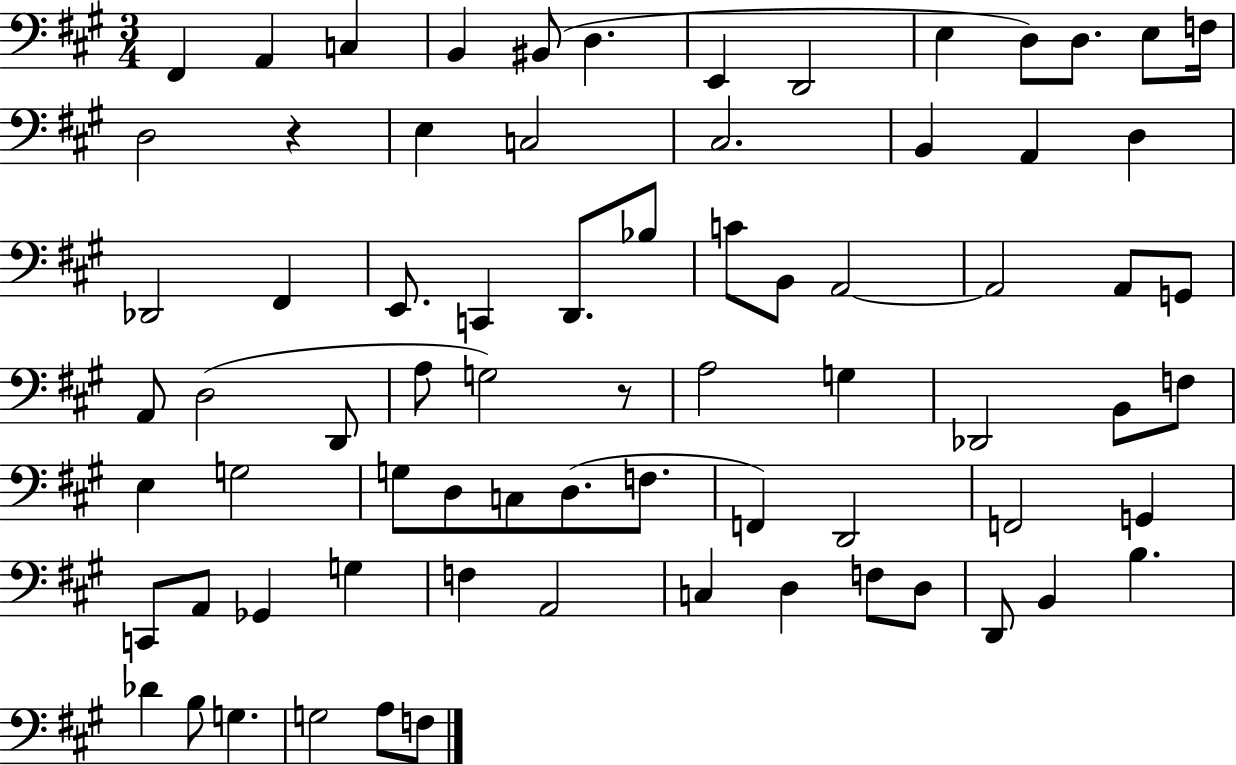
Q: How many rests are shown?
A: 2